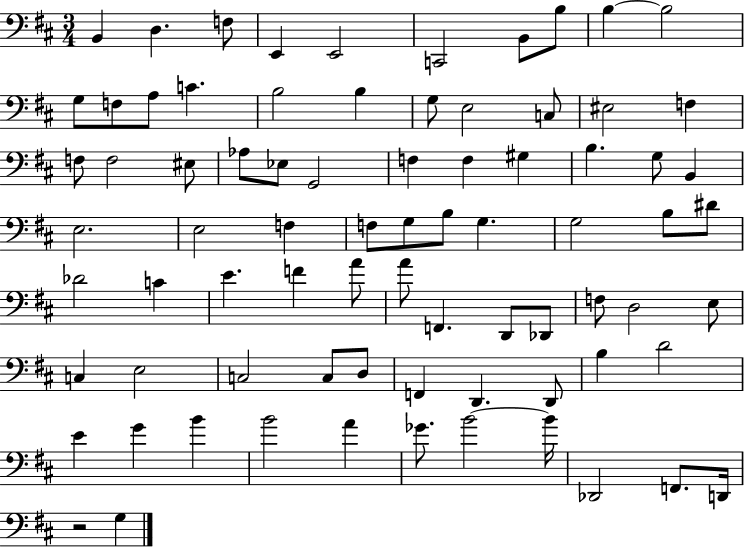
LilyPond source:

{
  \clef bass
  \numericTimeSignature
  \time 3/4
  \key d \major
  b,4 d4. f8 | e,4 e,2 | c,2 b,8 b8 | b4~ b2 | \break g8 f8 a8 c'4. | b2 b4 | g8 e2 c8 | eis2 f4 | \break f8 f2 eis8 | aes8 ees8 g,2 | f4 f4 gis4 | b4. g8 b,4 | \break e2. | e2 f4 | f8 g8 b8 g4. | g2 b8 dis'8 | \break des'2 c'4 | e'4. f'4 a'8 | a'8 f,4. d,8 des,8 | f8 d2 e8 | \break c4 e2 | c2 c8 d8 | f,4 d,4. d,8 | b4 d'2 | \break e'4 g'4 b'4 | b'2 a'4 | ges'8. b'2~ b'16 | des,2 f,8. d,16 | \break r2 g4 | \bar "|."
}